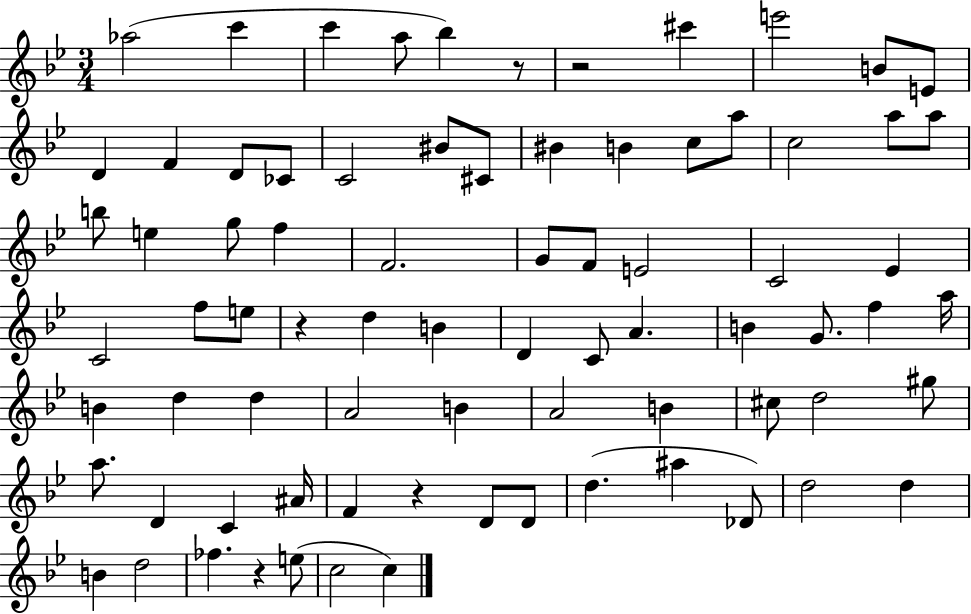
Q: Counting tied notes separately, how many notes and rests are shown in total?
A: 78